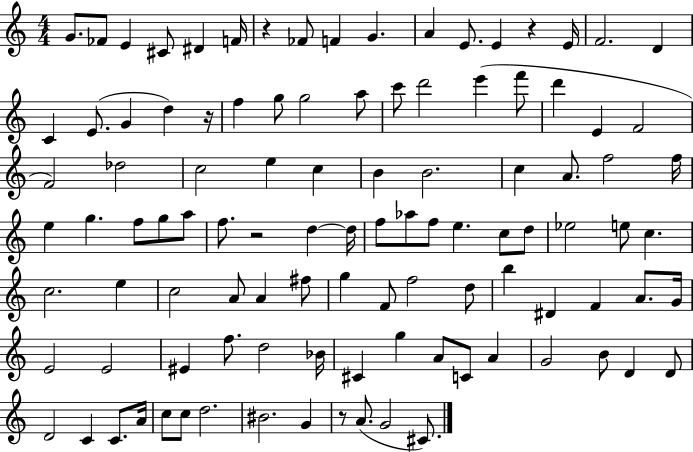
{
  \clef treble
  \numericTimeSignature
  \time 4/4
  \key c \major
  g'8. fes'8 e'4 cis'8 dis'4 f'16 | r4 fes'8 f'4 g'4. | a'4 e'8. e'4 r4 e'16 | f'2. d'4 | \break c'4 e'8.( g'4 d''4) r16 | f''4 g''8 g''2 a''8 | c'''8 d'''2 e'''4( f'''8 | d'''4 e'4 f'2 | \break f'2) des''2 | c''2 e''4 c''4 | b'4 b'2. | c''4 a'8. f''2 f''16 | \break e''4 g''4. f''8 g''8 a''8 | f''8. r2 d''4~ d''16 | f''8 aes''8 f''8 e''4. c''8 d''8 | ees''2 e''8 c''4. | \break c''2. e''4 | c''2 a'8 a'4 fis''8 | g''4 f'8 f''2 d''8 | b''4 dis'4 f'4 a'8. g'16 | \break e'2 e'2 | eis'4 f''8. d''2 bes'16 | cis'4 g''4 a'8 c'8 a'4 | g'2 b'8 d'4 d'8 | \break d'2 c'4 c'8. a'16 | c''8 c''8 d''2. | bis'2. g'4 | r8 a'8.( g'2 cis'8.) | \break \bar "|."
}